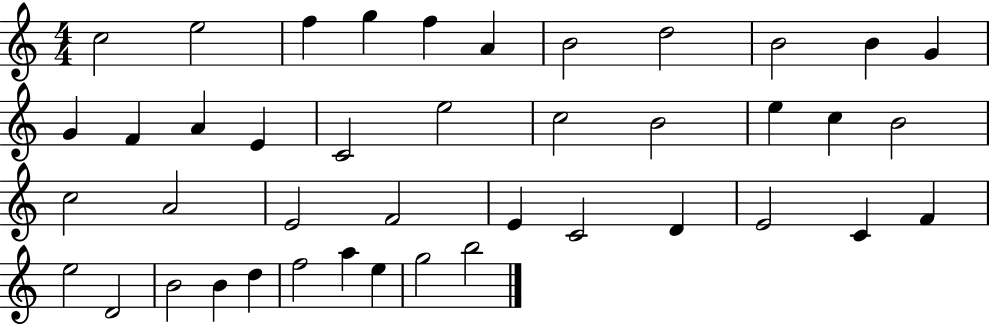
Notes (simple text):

C5/h E5/h F5/q G5/q F5/q A4/q B4/h D5/h B4/h B4/q G4/q G4/q F4/q A4/q E4/q C4/h E5/h C5/h B4/h E5/q C5/q B4/h C5/h A4/h E4/h F4/h E4/q C4/h D4/q E4/h C4/q F4/q E5/h D4/h B4/h B4/q D5/q F5/h A5/q E5/q G5/h B5/h